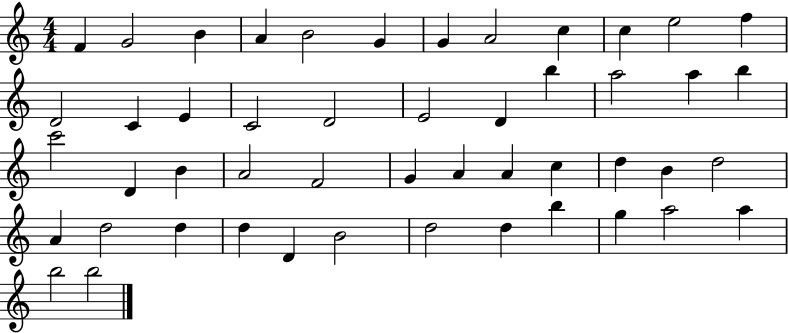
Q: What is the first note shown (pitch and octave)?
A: F4